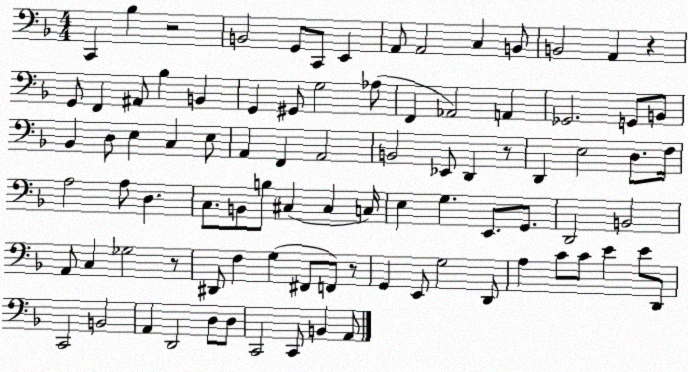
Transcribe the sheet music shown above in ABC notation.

X:1
T:
M:4/4
L:1/8
K:F clef=bass
C,,2 B,2 z4 | =B,,4 G,, C,, E,,2 | A,, A,,4 C,2 =B,, | =B,,4 A,,2 z2 |
G,, F,,2 ^A,, B,2 =B,,2 | G,,2 ^G,, =G,4 (_A, | F,,2 _A,,4) =A,,2 | _G,,6 =G,, =B,, |
B,,2 D, E,2 C,2 E, | A,,2 F,,2 A,,4 | =B,,4 _E,, D,,2 z | D,,2 E,4 D,3/2 F,/2 |
A,4 A, D,3 | C,3/2 =B,, =B, (^C,2 ^C,2 =C,/2) | E,2 G,3 E,,3/2 G,,3/2 | D,,4 =B,,4 |
A,, C,2 _G,4 z | ^D,, F,2 (G,2 ^F,, =F,,) z | G,,2 E,, G,4 D,, | A,2 C C E2 E D,, |
C,,4 =B,,4 | A,,2 D,,4 D, D, | C,,4 C,, =B,,2 A,, |]